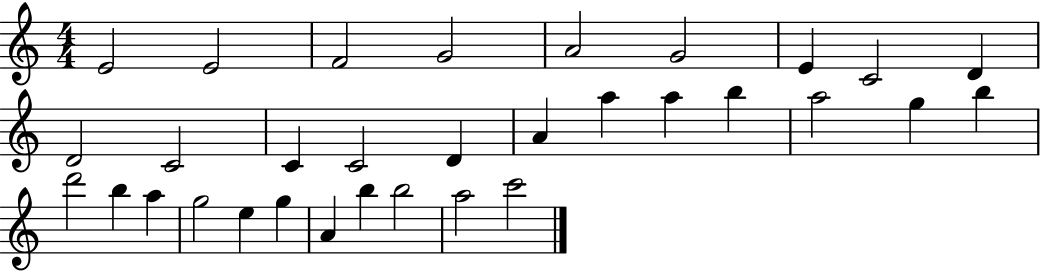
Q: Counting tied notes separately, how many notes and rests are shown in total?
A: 32